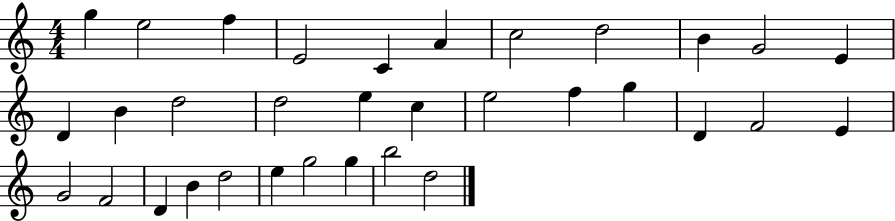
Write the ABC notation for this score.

X:1
T:
M:4/4
L:1/8
K:C
g2 e4 f2 | E4 C2 A2 | c4 d4 | B2 G4 E2 |
D2 B2 d4 | d4 e2 c2 | e4 f2 g2 | D2 F4 E2 |
G4 F4 | D2 B2 d4 | e2 g4 g2 | b4 d4 |]